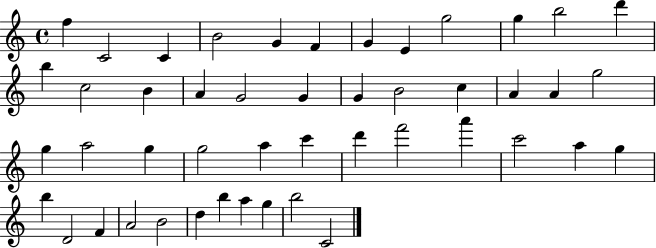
F5/q C4/h C4/q B4/h G4/q F4/q G4/q E4/q G5/h G5/q B5/h D6/q B5/q C5/h B4/q A4/q G4/h G4/q G4/q B4/h C5/q A4/q A4/q G5/h G5/q A5/h G5/q G5/h A5/q C6/q D6/q F6/h A6/q C6/h A5/q G5/q B5/q D4/h F4/q A4/h B4/h D5/q B5/q A5/q G5/q B5/h C4/h